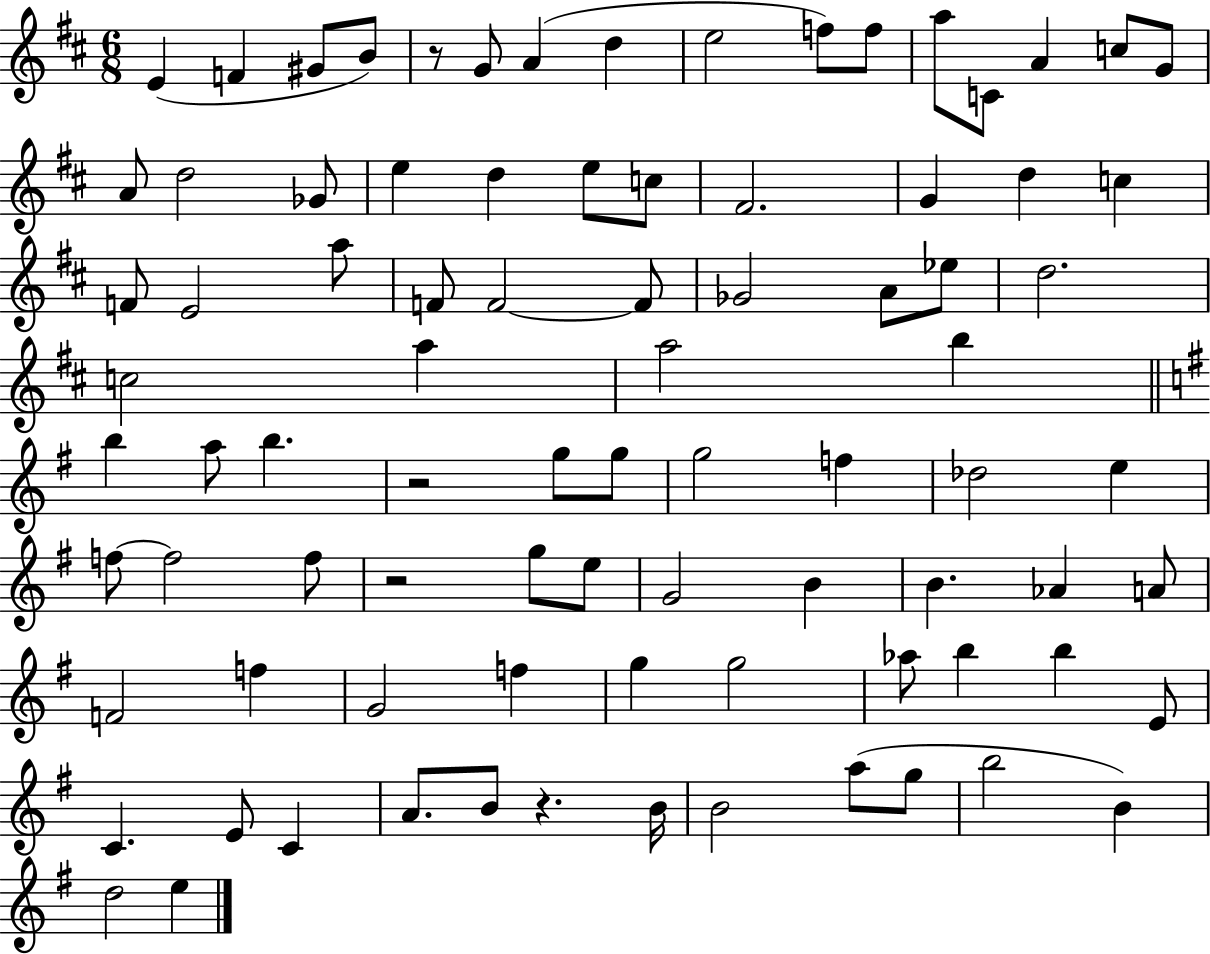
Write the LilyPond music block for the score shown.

{
  \clef treble
  \numericTimeSignature
  \time 6/8
  \key d \major
  e'4( f'4 gis'8 b'8) | r8 g'8 a'4( d''4 | e''2 f''8) f''8 | a''8 c'8 a'4 c''8 g'8 | \break a'8 d''2 ges'8 | e''4 d''4 e''8 c''8 | fis'2. | g'4 d''4 c''4 | \break f'8 e'2 a''8 | f'8 f'2~ f'8 | ges'2 a'8 ees''8 | d''2. | \break c''2 a''4 | a''2 b''4 | \bar "||" \break \key g \major b''4 a''8 b''4. | r2 g''8 g''8 | g''2 f''4 | des''2 e''4 | \break f''8~ f''2 f''8 | r2 g''8 e''8 | g'2 b'4 | b'4. aes'4 a'8 | \break f'2 f''4 | g'2 f''4 | g''4 g''2 | aes''8 b''4 b''4 e'8 | \break c'4. e'8 c'4 | a'8. b'8 r4. b'16 | b'2 a''8( g''8 | b''2 b'4) | \break d''2 e''4 | \bar "|."
}